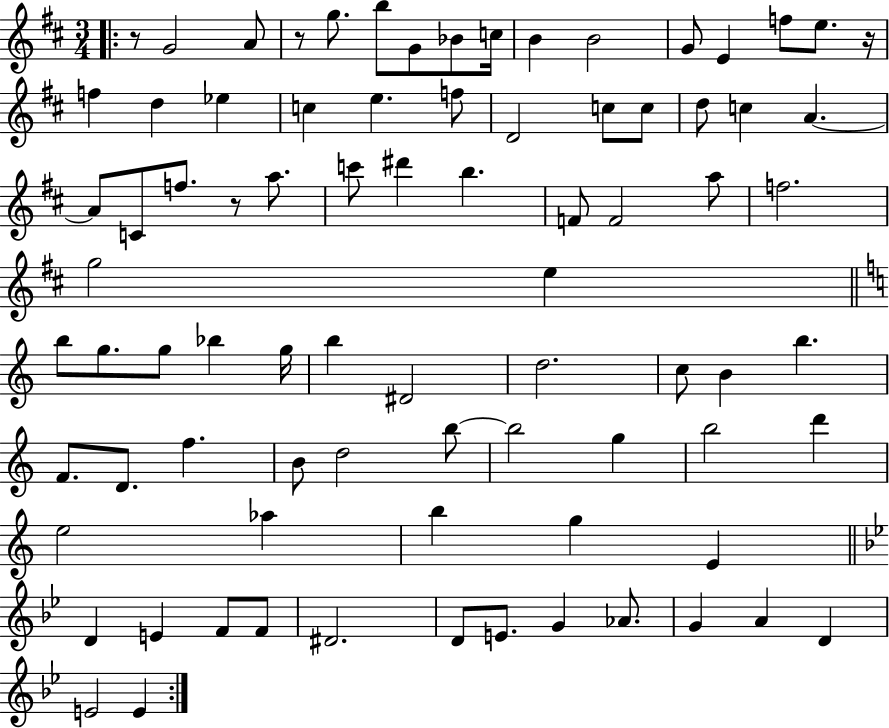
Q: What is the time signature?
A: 3/4